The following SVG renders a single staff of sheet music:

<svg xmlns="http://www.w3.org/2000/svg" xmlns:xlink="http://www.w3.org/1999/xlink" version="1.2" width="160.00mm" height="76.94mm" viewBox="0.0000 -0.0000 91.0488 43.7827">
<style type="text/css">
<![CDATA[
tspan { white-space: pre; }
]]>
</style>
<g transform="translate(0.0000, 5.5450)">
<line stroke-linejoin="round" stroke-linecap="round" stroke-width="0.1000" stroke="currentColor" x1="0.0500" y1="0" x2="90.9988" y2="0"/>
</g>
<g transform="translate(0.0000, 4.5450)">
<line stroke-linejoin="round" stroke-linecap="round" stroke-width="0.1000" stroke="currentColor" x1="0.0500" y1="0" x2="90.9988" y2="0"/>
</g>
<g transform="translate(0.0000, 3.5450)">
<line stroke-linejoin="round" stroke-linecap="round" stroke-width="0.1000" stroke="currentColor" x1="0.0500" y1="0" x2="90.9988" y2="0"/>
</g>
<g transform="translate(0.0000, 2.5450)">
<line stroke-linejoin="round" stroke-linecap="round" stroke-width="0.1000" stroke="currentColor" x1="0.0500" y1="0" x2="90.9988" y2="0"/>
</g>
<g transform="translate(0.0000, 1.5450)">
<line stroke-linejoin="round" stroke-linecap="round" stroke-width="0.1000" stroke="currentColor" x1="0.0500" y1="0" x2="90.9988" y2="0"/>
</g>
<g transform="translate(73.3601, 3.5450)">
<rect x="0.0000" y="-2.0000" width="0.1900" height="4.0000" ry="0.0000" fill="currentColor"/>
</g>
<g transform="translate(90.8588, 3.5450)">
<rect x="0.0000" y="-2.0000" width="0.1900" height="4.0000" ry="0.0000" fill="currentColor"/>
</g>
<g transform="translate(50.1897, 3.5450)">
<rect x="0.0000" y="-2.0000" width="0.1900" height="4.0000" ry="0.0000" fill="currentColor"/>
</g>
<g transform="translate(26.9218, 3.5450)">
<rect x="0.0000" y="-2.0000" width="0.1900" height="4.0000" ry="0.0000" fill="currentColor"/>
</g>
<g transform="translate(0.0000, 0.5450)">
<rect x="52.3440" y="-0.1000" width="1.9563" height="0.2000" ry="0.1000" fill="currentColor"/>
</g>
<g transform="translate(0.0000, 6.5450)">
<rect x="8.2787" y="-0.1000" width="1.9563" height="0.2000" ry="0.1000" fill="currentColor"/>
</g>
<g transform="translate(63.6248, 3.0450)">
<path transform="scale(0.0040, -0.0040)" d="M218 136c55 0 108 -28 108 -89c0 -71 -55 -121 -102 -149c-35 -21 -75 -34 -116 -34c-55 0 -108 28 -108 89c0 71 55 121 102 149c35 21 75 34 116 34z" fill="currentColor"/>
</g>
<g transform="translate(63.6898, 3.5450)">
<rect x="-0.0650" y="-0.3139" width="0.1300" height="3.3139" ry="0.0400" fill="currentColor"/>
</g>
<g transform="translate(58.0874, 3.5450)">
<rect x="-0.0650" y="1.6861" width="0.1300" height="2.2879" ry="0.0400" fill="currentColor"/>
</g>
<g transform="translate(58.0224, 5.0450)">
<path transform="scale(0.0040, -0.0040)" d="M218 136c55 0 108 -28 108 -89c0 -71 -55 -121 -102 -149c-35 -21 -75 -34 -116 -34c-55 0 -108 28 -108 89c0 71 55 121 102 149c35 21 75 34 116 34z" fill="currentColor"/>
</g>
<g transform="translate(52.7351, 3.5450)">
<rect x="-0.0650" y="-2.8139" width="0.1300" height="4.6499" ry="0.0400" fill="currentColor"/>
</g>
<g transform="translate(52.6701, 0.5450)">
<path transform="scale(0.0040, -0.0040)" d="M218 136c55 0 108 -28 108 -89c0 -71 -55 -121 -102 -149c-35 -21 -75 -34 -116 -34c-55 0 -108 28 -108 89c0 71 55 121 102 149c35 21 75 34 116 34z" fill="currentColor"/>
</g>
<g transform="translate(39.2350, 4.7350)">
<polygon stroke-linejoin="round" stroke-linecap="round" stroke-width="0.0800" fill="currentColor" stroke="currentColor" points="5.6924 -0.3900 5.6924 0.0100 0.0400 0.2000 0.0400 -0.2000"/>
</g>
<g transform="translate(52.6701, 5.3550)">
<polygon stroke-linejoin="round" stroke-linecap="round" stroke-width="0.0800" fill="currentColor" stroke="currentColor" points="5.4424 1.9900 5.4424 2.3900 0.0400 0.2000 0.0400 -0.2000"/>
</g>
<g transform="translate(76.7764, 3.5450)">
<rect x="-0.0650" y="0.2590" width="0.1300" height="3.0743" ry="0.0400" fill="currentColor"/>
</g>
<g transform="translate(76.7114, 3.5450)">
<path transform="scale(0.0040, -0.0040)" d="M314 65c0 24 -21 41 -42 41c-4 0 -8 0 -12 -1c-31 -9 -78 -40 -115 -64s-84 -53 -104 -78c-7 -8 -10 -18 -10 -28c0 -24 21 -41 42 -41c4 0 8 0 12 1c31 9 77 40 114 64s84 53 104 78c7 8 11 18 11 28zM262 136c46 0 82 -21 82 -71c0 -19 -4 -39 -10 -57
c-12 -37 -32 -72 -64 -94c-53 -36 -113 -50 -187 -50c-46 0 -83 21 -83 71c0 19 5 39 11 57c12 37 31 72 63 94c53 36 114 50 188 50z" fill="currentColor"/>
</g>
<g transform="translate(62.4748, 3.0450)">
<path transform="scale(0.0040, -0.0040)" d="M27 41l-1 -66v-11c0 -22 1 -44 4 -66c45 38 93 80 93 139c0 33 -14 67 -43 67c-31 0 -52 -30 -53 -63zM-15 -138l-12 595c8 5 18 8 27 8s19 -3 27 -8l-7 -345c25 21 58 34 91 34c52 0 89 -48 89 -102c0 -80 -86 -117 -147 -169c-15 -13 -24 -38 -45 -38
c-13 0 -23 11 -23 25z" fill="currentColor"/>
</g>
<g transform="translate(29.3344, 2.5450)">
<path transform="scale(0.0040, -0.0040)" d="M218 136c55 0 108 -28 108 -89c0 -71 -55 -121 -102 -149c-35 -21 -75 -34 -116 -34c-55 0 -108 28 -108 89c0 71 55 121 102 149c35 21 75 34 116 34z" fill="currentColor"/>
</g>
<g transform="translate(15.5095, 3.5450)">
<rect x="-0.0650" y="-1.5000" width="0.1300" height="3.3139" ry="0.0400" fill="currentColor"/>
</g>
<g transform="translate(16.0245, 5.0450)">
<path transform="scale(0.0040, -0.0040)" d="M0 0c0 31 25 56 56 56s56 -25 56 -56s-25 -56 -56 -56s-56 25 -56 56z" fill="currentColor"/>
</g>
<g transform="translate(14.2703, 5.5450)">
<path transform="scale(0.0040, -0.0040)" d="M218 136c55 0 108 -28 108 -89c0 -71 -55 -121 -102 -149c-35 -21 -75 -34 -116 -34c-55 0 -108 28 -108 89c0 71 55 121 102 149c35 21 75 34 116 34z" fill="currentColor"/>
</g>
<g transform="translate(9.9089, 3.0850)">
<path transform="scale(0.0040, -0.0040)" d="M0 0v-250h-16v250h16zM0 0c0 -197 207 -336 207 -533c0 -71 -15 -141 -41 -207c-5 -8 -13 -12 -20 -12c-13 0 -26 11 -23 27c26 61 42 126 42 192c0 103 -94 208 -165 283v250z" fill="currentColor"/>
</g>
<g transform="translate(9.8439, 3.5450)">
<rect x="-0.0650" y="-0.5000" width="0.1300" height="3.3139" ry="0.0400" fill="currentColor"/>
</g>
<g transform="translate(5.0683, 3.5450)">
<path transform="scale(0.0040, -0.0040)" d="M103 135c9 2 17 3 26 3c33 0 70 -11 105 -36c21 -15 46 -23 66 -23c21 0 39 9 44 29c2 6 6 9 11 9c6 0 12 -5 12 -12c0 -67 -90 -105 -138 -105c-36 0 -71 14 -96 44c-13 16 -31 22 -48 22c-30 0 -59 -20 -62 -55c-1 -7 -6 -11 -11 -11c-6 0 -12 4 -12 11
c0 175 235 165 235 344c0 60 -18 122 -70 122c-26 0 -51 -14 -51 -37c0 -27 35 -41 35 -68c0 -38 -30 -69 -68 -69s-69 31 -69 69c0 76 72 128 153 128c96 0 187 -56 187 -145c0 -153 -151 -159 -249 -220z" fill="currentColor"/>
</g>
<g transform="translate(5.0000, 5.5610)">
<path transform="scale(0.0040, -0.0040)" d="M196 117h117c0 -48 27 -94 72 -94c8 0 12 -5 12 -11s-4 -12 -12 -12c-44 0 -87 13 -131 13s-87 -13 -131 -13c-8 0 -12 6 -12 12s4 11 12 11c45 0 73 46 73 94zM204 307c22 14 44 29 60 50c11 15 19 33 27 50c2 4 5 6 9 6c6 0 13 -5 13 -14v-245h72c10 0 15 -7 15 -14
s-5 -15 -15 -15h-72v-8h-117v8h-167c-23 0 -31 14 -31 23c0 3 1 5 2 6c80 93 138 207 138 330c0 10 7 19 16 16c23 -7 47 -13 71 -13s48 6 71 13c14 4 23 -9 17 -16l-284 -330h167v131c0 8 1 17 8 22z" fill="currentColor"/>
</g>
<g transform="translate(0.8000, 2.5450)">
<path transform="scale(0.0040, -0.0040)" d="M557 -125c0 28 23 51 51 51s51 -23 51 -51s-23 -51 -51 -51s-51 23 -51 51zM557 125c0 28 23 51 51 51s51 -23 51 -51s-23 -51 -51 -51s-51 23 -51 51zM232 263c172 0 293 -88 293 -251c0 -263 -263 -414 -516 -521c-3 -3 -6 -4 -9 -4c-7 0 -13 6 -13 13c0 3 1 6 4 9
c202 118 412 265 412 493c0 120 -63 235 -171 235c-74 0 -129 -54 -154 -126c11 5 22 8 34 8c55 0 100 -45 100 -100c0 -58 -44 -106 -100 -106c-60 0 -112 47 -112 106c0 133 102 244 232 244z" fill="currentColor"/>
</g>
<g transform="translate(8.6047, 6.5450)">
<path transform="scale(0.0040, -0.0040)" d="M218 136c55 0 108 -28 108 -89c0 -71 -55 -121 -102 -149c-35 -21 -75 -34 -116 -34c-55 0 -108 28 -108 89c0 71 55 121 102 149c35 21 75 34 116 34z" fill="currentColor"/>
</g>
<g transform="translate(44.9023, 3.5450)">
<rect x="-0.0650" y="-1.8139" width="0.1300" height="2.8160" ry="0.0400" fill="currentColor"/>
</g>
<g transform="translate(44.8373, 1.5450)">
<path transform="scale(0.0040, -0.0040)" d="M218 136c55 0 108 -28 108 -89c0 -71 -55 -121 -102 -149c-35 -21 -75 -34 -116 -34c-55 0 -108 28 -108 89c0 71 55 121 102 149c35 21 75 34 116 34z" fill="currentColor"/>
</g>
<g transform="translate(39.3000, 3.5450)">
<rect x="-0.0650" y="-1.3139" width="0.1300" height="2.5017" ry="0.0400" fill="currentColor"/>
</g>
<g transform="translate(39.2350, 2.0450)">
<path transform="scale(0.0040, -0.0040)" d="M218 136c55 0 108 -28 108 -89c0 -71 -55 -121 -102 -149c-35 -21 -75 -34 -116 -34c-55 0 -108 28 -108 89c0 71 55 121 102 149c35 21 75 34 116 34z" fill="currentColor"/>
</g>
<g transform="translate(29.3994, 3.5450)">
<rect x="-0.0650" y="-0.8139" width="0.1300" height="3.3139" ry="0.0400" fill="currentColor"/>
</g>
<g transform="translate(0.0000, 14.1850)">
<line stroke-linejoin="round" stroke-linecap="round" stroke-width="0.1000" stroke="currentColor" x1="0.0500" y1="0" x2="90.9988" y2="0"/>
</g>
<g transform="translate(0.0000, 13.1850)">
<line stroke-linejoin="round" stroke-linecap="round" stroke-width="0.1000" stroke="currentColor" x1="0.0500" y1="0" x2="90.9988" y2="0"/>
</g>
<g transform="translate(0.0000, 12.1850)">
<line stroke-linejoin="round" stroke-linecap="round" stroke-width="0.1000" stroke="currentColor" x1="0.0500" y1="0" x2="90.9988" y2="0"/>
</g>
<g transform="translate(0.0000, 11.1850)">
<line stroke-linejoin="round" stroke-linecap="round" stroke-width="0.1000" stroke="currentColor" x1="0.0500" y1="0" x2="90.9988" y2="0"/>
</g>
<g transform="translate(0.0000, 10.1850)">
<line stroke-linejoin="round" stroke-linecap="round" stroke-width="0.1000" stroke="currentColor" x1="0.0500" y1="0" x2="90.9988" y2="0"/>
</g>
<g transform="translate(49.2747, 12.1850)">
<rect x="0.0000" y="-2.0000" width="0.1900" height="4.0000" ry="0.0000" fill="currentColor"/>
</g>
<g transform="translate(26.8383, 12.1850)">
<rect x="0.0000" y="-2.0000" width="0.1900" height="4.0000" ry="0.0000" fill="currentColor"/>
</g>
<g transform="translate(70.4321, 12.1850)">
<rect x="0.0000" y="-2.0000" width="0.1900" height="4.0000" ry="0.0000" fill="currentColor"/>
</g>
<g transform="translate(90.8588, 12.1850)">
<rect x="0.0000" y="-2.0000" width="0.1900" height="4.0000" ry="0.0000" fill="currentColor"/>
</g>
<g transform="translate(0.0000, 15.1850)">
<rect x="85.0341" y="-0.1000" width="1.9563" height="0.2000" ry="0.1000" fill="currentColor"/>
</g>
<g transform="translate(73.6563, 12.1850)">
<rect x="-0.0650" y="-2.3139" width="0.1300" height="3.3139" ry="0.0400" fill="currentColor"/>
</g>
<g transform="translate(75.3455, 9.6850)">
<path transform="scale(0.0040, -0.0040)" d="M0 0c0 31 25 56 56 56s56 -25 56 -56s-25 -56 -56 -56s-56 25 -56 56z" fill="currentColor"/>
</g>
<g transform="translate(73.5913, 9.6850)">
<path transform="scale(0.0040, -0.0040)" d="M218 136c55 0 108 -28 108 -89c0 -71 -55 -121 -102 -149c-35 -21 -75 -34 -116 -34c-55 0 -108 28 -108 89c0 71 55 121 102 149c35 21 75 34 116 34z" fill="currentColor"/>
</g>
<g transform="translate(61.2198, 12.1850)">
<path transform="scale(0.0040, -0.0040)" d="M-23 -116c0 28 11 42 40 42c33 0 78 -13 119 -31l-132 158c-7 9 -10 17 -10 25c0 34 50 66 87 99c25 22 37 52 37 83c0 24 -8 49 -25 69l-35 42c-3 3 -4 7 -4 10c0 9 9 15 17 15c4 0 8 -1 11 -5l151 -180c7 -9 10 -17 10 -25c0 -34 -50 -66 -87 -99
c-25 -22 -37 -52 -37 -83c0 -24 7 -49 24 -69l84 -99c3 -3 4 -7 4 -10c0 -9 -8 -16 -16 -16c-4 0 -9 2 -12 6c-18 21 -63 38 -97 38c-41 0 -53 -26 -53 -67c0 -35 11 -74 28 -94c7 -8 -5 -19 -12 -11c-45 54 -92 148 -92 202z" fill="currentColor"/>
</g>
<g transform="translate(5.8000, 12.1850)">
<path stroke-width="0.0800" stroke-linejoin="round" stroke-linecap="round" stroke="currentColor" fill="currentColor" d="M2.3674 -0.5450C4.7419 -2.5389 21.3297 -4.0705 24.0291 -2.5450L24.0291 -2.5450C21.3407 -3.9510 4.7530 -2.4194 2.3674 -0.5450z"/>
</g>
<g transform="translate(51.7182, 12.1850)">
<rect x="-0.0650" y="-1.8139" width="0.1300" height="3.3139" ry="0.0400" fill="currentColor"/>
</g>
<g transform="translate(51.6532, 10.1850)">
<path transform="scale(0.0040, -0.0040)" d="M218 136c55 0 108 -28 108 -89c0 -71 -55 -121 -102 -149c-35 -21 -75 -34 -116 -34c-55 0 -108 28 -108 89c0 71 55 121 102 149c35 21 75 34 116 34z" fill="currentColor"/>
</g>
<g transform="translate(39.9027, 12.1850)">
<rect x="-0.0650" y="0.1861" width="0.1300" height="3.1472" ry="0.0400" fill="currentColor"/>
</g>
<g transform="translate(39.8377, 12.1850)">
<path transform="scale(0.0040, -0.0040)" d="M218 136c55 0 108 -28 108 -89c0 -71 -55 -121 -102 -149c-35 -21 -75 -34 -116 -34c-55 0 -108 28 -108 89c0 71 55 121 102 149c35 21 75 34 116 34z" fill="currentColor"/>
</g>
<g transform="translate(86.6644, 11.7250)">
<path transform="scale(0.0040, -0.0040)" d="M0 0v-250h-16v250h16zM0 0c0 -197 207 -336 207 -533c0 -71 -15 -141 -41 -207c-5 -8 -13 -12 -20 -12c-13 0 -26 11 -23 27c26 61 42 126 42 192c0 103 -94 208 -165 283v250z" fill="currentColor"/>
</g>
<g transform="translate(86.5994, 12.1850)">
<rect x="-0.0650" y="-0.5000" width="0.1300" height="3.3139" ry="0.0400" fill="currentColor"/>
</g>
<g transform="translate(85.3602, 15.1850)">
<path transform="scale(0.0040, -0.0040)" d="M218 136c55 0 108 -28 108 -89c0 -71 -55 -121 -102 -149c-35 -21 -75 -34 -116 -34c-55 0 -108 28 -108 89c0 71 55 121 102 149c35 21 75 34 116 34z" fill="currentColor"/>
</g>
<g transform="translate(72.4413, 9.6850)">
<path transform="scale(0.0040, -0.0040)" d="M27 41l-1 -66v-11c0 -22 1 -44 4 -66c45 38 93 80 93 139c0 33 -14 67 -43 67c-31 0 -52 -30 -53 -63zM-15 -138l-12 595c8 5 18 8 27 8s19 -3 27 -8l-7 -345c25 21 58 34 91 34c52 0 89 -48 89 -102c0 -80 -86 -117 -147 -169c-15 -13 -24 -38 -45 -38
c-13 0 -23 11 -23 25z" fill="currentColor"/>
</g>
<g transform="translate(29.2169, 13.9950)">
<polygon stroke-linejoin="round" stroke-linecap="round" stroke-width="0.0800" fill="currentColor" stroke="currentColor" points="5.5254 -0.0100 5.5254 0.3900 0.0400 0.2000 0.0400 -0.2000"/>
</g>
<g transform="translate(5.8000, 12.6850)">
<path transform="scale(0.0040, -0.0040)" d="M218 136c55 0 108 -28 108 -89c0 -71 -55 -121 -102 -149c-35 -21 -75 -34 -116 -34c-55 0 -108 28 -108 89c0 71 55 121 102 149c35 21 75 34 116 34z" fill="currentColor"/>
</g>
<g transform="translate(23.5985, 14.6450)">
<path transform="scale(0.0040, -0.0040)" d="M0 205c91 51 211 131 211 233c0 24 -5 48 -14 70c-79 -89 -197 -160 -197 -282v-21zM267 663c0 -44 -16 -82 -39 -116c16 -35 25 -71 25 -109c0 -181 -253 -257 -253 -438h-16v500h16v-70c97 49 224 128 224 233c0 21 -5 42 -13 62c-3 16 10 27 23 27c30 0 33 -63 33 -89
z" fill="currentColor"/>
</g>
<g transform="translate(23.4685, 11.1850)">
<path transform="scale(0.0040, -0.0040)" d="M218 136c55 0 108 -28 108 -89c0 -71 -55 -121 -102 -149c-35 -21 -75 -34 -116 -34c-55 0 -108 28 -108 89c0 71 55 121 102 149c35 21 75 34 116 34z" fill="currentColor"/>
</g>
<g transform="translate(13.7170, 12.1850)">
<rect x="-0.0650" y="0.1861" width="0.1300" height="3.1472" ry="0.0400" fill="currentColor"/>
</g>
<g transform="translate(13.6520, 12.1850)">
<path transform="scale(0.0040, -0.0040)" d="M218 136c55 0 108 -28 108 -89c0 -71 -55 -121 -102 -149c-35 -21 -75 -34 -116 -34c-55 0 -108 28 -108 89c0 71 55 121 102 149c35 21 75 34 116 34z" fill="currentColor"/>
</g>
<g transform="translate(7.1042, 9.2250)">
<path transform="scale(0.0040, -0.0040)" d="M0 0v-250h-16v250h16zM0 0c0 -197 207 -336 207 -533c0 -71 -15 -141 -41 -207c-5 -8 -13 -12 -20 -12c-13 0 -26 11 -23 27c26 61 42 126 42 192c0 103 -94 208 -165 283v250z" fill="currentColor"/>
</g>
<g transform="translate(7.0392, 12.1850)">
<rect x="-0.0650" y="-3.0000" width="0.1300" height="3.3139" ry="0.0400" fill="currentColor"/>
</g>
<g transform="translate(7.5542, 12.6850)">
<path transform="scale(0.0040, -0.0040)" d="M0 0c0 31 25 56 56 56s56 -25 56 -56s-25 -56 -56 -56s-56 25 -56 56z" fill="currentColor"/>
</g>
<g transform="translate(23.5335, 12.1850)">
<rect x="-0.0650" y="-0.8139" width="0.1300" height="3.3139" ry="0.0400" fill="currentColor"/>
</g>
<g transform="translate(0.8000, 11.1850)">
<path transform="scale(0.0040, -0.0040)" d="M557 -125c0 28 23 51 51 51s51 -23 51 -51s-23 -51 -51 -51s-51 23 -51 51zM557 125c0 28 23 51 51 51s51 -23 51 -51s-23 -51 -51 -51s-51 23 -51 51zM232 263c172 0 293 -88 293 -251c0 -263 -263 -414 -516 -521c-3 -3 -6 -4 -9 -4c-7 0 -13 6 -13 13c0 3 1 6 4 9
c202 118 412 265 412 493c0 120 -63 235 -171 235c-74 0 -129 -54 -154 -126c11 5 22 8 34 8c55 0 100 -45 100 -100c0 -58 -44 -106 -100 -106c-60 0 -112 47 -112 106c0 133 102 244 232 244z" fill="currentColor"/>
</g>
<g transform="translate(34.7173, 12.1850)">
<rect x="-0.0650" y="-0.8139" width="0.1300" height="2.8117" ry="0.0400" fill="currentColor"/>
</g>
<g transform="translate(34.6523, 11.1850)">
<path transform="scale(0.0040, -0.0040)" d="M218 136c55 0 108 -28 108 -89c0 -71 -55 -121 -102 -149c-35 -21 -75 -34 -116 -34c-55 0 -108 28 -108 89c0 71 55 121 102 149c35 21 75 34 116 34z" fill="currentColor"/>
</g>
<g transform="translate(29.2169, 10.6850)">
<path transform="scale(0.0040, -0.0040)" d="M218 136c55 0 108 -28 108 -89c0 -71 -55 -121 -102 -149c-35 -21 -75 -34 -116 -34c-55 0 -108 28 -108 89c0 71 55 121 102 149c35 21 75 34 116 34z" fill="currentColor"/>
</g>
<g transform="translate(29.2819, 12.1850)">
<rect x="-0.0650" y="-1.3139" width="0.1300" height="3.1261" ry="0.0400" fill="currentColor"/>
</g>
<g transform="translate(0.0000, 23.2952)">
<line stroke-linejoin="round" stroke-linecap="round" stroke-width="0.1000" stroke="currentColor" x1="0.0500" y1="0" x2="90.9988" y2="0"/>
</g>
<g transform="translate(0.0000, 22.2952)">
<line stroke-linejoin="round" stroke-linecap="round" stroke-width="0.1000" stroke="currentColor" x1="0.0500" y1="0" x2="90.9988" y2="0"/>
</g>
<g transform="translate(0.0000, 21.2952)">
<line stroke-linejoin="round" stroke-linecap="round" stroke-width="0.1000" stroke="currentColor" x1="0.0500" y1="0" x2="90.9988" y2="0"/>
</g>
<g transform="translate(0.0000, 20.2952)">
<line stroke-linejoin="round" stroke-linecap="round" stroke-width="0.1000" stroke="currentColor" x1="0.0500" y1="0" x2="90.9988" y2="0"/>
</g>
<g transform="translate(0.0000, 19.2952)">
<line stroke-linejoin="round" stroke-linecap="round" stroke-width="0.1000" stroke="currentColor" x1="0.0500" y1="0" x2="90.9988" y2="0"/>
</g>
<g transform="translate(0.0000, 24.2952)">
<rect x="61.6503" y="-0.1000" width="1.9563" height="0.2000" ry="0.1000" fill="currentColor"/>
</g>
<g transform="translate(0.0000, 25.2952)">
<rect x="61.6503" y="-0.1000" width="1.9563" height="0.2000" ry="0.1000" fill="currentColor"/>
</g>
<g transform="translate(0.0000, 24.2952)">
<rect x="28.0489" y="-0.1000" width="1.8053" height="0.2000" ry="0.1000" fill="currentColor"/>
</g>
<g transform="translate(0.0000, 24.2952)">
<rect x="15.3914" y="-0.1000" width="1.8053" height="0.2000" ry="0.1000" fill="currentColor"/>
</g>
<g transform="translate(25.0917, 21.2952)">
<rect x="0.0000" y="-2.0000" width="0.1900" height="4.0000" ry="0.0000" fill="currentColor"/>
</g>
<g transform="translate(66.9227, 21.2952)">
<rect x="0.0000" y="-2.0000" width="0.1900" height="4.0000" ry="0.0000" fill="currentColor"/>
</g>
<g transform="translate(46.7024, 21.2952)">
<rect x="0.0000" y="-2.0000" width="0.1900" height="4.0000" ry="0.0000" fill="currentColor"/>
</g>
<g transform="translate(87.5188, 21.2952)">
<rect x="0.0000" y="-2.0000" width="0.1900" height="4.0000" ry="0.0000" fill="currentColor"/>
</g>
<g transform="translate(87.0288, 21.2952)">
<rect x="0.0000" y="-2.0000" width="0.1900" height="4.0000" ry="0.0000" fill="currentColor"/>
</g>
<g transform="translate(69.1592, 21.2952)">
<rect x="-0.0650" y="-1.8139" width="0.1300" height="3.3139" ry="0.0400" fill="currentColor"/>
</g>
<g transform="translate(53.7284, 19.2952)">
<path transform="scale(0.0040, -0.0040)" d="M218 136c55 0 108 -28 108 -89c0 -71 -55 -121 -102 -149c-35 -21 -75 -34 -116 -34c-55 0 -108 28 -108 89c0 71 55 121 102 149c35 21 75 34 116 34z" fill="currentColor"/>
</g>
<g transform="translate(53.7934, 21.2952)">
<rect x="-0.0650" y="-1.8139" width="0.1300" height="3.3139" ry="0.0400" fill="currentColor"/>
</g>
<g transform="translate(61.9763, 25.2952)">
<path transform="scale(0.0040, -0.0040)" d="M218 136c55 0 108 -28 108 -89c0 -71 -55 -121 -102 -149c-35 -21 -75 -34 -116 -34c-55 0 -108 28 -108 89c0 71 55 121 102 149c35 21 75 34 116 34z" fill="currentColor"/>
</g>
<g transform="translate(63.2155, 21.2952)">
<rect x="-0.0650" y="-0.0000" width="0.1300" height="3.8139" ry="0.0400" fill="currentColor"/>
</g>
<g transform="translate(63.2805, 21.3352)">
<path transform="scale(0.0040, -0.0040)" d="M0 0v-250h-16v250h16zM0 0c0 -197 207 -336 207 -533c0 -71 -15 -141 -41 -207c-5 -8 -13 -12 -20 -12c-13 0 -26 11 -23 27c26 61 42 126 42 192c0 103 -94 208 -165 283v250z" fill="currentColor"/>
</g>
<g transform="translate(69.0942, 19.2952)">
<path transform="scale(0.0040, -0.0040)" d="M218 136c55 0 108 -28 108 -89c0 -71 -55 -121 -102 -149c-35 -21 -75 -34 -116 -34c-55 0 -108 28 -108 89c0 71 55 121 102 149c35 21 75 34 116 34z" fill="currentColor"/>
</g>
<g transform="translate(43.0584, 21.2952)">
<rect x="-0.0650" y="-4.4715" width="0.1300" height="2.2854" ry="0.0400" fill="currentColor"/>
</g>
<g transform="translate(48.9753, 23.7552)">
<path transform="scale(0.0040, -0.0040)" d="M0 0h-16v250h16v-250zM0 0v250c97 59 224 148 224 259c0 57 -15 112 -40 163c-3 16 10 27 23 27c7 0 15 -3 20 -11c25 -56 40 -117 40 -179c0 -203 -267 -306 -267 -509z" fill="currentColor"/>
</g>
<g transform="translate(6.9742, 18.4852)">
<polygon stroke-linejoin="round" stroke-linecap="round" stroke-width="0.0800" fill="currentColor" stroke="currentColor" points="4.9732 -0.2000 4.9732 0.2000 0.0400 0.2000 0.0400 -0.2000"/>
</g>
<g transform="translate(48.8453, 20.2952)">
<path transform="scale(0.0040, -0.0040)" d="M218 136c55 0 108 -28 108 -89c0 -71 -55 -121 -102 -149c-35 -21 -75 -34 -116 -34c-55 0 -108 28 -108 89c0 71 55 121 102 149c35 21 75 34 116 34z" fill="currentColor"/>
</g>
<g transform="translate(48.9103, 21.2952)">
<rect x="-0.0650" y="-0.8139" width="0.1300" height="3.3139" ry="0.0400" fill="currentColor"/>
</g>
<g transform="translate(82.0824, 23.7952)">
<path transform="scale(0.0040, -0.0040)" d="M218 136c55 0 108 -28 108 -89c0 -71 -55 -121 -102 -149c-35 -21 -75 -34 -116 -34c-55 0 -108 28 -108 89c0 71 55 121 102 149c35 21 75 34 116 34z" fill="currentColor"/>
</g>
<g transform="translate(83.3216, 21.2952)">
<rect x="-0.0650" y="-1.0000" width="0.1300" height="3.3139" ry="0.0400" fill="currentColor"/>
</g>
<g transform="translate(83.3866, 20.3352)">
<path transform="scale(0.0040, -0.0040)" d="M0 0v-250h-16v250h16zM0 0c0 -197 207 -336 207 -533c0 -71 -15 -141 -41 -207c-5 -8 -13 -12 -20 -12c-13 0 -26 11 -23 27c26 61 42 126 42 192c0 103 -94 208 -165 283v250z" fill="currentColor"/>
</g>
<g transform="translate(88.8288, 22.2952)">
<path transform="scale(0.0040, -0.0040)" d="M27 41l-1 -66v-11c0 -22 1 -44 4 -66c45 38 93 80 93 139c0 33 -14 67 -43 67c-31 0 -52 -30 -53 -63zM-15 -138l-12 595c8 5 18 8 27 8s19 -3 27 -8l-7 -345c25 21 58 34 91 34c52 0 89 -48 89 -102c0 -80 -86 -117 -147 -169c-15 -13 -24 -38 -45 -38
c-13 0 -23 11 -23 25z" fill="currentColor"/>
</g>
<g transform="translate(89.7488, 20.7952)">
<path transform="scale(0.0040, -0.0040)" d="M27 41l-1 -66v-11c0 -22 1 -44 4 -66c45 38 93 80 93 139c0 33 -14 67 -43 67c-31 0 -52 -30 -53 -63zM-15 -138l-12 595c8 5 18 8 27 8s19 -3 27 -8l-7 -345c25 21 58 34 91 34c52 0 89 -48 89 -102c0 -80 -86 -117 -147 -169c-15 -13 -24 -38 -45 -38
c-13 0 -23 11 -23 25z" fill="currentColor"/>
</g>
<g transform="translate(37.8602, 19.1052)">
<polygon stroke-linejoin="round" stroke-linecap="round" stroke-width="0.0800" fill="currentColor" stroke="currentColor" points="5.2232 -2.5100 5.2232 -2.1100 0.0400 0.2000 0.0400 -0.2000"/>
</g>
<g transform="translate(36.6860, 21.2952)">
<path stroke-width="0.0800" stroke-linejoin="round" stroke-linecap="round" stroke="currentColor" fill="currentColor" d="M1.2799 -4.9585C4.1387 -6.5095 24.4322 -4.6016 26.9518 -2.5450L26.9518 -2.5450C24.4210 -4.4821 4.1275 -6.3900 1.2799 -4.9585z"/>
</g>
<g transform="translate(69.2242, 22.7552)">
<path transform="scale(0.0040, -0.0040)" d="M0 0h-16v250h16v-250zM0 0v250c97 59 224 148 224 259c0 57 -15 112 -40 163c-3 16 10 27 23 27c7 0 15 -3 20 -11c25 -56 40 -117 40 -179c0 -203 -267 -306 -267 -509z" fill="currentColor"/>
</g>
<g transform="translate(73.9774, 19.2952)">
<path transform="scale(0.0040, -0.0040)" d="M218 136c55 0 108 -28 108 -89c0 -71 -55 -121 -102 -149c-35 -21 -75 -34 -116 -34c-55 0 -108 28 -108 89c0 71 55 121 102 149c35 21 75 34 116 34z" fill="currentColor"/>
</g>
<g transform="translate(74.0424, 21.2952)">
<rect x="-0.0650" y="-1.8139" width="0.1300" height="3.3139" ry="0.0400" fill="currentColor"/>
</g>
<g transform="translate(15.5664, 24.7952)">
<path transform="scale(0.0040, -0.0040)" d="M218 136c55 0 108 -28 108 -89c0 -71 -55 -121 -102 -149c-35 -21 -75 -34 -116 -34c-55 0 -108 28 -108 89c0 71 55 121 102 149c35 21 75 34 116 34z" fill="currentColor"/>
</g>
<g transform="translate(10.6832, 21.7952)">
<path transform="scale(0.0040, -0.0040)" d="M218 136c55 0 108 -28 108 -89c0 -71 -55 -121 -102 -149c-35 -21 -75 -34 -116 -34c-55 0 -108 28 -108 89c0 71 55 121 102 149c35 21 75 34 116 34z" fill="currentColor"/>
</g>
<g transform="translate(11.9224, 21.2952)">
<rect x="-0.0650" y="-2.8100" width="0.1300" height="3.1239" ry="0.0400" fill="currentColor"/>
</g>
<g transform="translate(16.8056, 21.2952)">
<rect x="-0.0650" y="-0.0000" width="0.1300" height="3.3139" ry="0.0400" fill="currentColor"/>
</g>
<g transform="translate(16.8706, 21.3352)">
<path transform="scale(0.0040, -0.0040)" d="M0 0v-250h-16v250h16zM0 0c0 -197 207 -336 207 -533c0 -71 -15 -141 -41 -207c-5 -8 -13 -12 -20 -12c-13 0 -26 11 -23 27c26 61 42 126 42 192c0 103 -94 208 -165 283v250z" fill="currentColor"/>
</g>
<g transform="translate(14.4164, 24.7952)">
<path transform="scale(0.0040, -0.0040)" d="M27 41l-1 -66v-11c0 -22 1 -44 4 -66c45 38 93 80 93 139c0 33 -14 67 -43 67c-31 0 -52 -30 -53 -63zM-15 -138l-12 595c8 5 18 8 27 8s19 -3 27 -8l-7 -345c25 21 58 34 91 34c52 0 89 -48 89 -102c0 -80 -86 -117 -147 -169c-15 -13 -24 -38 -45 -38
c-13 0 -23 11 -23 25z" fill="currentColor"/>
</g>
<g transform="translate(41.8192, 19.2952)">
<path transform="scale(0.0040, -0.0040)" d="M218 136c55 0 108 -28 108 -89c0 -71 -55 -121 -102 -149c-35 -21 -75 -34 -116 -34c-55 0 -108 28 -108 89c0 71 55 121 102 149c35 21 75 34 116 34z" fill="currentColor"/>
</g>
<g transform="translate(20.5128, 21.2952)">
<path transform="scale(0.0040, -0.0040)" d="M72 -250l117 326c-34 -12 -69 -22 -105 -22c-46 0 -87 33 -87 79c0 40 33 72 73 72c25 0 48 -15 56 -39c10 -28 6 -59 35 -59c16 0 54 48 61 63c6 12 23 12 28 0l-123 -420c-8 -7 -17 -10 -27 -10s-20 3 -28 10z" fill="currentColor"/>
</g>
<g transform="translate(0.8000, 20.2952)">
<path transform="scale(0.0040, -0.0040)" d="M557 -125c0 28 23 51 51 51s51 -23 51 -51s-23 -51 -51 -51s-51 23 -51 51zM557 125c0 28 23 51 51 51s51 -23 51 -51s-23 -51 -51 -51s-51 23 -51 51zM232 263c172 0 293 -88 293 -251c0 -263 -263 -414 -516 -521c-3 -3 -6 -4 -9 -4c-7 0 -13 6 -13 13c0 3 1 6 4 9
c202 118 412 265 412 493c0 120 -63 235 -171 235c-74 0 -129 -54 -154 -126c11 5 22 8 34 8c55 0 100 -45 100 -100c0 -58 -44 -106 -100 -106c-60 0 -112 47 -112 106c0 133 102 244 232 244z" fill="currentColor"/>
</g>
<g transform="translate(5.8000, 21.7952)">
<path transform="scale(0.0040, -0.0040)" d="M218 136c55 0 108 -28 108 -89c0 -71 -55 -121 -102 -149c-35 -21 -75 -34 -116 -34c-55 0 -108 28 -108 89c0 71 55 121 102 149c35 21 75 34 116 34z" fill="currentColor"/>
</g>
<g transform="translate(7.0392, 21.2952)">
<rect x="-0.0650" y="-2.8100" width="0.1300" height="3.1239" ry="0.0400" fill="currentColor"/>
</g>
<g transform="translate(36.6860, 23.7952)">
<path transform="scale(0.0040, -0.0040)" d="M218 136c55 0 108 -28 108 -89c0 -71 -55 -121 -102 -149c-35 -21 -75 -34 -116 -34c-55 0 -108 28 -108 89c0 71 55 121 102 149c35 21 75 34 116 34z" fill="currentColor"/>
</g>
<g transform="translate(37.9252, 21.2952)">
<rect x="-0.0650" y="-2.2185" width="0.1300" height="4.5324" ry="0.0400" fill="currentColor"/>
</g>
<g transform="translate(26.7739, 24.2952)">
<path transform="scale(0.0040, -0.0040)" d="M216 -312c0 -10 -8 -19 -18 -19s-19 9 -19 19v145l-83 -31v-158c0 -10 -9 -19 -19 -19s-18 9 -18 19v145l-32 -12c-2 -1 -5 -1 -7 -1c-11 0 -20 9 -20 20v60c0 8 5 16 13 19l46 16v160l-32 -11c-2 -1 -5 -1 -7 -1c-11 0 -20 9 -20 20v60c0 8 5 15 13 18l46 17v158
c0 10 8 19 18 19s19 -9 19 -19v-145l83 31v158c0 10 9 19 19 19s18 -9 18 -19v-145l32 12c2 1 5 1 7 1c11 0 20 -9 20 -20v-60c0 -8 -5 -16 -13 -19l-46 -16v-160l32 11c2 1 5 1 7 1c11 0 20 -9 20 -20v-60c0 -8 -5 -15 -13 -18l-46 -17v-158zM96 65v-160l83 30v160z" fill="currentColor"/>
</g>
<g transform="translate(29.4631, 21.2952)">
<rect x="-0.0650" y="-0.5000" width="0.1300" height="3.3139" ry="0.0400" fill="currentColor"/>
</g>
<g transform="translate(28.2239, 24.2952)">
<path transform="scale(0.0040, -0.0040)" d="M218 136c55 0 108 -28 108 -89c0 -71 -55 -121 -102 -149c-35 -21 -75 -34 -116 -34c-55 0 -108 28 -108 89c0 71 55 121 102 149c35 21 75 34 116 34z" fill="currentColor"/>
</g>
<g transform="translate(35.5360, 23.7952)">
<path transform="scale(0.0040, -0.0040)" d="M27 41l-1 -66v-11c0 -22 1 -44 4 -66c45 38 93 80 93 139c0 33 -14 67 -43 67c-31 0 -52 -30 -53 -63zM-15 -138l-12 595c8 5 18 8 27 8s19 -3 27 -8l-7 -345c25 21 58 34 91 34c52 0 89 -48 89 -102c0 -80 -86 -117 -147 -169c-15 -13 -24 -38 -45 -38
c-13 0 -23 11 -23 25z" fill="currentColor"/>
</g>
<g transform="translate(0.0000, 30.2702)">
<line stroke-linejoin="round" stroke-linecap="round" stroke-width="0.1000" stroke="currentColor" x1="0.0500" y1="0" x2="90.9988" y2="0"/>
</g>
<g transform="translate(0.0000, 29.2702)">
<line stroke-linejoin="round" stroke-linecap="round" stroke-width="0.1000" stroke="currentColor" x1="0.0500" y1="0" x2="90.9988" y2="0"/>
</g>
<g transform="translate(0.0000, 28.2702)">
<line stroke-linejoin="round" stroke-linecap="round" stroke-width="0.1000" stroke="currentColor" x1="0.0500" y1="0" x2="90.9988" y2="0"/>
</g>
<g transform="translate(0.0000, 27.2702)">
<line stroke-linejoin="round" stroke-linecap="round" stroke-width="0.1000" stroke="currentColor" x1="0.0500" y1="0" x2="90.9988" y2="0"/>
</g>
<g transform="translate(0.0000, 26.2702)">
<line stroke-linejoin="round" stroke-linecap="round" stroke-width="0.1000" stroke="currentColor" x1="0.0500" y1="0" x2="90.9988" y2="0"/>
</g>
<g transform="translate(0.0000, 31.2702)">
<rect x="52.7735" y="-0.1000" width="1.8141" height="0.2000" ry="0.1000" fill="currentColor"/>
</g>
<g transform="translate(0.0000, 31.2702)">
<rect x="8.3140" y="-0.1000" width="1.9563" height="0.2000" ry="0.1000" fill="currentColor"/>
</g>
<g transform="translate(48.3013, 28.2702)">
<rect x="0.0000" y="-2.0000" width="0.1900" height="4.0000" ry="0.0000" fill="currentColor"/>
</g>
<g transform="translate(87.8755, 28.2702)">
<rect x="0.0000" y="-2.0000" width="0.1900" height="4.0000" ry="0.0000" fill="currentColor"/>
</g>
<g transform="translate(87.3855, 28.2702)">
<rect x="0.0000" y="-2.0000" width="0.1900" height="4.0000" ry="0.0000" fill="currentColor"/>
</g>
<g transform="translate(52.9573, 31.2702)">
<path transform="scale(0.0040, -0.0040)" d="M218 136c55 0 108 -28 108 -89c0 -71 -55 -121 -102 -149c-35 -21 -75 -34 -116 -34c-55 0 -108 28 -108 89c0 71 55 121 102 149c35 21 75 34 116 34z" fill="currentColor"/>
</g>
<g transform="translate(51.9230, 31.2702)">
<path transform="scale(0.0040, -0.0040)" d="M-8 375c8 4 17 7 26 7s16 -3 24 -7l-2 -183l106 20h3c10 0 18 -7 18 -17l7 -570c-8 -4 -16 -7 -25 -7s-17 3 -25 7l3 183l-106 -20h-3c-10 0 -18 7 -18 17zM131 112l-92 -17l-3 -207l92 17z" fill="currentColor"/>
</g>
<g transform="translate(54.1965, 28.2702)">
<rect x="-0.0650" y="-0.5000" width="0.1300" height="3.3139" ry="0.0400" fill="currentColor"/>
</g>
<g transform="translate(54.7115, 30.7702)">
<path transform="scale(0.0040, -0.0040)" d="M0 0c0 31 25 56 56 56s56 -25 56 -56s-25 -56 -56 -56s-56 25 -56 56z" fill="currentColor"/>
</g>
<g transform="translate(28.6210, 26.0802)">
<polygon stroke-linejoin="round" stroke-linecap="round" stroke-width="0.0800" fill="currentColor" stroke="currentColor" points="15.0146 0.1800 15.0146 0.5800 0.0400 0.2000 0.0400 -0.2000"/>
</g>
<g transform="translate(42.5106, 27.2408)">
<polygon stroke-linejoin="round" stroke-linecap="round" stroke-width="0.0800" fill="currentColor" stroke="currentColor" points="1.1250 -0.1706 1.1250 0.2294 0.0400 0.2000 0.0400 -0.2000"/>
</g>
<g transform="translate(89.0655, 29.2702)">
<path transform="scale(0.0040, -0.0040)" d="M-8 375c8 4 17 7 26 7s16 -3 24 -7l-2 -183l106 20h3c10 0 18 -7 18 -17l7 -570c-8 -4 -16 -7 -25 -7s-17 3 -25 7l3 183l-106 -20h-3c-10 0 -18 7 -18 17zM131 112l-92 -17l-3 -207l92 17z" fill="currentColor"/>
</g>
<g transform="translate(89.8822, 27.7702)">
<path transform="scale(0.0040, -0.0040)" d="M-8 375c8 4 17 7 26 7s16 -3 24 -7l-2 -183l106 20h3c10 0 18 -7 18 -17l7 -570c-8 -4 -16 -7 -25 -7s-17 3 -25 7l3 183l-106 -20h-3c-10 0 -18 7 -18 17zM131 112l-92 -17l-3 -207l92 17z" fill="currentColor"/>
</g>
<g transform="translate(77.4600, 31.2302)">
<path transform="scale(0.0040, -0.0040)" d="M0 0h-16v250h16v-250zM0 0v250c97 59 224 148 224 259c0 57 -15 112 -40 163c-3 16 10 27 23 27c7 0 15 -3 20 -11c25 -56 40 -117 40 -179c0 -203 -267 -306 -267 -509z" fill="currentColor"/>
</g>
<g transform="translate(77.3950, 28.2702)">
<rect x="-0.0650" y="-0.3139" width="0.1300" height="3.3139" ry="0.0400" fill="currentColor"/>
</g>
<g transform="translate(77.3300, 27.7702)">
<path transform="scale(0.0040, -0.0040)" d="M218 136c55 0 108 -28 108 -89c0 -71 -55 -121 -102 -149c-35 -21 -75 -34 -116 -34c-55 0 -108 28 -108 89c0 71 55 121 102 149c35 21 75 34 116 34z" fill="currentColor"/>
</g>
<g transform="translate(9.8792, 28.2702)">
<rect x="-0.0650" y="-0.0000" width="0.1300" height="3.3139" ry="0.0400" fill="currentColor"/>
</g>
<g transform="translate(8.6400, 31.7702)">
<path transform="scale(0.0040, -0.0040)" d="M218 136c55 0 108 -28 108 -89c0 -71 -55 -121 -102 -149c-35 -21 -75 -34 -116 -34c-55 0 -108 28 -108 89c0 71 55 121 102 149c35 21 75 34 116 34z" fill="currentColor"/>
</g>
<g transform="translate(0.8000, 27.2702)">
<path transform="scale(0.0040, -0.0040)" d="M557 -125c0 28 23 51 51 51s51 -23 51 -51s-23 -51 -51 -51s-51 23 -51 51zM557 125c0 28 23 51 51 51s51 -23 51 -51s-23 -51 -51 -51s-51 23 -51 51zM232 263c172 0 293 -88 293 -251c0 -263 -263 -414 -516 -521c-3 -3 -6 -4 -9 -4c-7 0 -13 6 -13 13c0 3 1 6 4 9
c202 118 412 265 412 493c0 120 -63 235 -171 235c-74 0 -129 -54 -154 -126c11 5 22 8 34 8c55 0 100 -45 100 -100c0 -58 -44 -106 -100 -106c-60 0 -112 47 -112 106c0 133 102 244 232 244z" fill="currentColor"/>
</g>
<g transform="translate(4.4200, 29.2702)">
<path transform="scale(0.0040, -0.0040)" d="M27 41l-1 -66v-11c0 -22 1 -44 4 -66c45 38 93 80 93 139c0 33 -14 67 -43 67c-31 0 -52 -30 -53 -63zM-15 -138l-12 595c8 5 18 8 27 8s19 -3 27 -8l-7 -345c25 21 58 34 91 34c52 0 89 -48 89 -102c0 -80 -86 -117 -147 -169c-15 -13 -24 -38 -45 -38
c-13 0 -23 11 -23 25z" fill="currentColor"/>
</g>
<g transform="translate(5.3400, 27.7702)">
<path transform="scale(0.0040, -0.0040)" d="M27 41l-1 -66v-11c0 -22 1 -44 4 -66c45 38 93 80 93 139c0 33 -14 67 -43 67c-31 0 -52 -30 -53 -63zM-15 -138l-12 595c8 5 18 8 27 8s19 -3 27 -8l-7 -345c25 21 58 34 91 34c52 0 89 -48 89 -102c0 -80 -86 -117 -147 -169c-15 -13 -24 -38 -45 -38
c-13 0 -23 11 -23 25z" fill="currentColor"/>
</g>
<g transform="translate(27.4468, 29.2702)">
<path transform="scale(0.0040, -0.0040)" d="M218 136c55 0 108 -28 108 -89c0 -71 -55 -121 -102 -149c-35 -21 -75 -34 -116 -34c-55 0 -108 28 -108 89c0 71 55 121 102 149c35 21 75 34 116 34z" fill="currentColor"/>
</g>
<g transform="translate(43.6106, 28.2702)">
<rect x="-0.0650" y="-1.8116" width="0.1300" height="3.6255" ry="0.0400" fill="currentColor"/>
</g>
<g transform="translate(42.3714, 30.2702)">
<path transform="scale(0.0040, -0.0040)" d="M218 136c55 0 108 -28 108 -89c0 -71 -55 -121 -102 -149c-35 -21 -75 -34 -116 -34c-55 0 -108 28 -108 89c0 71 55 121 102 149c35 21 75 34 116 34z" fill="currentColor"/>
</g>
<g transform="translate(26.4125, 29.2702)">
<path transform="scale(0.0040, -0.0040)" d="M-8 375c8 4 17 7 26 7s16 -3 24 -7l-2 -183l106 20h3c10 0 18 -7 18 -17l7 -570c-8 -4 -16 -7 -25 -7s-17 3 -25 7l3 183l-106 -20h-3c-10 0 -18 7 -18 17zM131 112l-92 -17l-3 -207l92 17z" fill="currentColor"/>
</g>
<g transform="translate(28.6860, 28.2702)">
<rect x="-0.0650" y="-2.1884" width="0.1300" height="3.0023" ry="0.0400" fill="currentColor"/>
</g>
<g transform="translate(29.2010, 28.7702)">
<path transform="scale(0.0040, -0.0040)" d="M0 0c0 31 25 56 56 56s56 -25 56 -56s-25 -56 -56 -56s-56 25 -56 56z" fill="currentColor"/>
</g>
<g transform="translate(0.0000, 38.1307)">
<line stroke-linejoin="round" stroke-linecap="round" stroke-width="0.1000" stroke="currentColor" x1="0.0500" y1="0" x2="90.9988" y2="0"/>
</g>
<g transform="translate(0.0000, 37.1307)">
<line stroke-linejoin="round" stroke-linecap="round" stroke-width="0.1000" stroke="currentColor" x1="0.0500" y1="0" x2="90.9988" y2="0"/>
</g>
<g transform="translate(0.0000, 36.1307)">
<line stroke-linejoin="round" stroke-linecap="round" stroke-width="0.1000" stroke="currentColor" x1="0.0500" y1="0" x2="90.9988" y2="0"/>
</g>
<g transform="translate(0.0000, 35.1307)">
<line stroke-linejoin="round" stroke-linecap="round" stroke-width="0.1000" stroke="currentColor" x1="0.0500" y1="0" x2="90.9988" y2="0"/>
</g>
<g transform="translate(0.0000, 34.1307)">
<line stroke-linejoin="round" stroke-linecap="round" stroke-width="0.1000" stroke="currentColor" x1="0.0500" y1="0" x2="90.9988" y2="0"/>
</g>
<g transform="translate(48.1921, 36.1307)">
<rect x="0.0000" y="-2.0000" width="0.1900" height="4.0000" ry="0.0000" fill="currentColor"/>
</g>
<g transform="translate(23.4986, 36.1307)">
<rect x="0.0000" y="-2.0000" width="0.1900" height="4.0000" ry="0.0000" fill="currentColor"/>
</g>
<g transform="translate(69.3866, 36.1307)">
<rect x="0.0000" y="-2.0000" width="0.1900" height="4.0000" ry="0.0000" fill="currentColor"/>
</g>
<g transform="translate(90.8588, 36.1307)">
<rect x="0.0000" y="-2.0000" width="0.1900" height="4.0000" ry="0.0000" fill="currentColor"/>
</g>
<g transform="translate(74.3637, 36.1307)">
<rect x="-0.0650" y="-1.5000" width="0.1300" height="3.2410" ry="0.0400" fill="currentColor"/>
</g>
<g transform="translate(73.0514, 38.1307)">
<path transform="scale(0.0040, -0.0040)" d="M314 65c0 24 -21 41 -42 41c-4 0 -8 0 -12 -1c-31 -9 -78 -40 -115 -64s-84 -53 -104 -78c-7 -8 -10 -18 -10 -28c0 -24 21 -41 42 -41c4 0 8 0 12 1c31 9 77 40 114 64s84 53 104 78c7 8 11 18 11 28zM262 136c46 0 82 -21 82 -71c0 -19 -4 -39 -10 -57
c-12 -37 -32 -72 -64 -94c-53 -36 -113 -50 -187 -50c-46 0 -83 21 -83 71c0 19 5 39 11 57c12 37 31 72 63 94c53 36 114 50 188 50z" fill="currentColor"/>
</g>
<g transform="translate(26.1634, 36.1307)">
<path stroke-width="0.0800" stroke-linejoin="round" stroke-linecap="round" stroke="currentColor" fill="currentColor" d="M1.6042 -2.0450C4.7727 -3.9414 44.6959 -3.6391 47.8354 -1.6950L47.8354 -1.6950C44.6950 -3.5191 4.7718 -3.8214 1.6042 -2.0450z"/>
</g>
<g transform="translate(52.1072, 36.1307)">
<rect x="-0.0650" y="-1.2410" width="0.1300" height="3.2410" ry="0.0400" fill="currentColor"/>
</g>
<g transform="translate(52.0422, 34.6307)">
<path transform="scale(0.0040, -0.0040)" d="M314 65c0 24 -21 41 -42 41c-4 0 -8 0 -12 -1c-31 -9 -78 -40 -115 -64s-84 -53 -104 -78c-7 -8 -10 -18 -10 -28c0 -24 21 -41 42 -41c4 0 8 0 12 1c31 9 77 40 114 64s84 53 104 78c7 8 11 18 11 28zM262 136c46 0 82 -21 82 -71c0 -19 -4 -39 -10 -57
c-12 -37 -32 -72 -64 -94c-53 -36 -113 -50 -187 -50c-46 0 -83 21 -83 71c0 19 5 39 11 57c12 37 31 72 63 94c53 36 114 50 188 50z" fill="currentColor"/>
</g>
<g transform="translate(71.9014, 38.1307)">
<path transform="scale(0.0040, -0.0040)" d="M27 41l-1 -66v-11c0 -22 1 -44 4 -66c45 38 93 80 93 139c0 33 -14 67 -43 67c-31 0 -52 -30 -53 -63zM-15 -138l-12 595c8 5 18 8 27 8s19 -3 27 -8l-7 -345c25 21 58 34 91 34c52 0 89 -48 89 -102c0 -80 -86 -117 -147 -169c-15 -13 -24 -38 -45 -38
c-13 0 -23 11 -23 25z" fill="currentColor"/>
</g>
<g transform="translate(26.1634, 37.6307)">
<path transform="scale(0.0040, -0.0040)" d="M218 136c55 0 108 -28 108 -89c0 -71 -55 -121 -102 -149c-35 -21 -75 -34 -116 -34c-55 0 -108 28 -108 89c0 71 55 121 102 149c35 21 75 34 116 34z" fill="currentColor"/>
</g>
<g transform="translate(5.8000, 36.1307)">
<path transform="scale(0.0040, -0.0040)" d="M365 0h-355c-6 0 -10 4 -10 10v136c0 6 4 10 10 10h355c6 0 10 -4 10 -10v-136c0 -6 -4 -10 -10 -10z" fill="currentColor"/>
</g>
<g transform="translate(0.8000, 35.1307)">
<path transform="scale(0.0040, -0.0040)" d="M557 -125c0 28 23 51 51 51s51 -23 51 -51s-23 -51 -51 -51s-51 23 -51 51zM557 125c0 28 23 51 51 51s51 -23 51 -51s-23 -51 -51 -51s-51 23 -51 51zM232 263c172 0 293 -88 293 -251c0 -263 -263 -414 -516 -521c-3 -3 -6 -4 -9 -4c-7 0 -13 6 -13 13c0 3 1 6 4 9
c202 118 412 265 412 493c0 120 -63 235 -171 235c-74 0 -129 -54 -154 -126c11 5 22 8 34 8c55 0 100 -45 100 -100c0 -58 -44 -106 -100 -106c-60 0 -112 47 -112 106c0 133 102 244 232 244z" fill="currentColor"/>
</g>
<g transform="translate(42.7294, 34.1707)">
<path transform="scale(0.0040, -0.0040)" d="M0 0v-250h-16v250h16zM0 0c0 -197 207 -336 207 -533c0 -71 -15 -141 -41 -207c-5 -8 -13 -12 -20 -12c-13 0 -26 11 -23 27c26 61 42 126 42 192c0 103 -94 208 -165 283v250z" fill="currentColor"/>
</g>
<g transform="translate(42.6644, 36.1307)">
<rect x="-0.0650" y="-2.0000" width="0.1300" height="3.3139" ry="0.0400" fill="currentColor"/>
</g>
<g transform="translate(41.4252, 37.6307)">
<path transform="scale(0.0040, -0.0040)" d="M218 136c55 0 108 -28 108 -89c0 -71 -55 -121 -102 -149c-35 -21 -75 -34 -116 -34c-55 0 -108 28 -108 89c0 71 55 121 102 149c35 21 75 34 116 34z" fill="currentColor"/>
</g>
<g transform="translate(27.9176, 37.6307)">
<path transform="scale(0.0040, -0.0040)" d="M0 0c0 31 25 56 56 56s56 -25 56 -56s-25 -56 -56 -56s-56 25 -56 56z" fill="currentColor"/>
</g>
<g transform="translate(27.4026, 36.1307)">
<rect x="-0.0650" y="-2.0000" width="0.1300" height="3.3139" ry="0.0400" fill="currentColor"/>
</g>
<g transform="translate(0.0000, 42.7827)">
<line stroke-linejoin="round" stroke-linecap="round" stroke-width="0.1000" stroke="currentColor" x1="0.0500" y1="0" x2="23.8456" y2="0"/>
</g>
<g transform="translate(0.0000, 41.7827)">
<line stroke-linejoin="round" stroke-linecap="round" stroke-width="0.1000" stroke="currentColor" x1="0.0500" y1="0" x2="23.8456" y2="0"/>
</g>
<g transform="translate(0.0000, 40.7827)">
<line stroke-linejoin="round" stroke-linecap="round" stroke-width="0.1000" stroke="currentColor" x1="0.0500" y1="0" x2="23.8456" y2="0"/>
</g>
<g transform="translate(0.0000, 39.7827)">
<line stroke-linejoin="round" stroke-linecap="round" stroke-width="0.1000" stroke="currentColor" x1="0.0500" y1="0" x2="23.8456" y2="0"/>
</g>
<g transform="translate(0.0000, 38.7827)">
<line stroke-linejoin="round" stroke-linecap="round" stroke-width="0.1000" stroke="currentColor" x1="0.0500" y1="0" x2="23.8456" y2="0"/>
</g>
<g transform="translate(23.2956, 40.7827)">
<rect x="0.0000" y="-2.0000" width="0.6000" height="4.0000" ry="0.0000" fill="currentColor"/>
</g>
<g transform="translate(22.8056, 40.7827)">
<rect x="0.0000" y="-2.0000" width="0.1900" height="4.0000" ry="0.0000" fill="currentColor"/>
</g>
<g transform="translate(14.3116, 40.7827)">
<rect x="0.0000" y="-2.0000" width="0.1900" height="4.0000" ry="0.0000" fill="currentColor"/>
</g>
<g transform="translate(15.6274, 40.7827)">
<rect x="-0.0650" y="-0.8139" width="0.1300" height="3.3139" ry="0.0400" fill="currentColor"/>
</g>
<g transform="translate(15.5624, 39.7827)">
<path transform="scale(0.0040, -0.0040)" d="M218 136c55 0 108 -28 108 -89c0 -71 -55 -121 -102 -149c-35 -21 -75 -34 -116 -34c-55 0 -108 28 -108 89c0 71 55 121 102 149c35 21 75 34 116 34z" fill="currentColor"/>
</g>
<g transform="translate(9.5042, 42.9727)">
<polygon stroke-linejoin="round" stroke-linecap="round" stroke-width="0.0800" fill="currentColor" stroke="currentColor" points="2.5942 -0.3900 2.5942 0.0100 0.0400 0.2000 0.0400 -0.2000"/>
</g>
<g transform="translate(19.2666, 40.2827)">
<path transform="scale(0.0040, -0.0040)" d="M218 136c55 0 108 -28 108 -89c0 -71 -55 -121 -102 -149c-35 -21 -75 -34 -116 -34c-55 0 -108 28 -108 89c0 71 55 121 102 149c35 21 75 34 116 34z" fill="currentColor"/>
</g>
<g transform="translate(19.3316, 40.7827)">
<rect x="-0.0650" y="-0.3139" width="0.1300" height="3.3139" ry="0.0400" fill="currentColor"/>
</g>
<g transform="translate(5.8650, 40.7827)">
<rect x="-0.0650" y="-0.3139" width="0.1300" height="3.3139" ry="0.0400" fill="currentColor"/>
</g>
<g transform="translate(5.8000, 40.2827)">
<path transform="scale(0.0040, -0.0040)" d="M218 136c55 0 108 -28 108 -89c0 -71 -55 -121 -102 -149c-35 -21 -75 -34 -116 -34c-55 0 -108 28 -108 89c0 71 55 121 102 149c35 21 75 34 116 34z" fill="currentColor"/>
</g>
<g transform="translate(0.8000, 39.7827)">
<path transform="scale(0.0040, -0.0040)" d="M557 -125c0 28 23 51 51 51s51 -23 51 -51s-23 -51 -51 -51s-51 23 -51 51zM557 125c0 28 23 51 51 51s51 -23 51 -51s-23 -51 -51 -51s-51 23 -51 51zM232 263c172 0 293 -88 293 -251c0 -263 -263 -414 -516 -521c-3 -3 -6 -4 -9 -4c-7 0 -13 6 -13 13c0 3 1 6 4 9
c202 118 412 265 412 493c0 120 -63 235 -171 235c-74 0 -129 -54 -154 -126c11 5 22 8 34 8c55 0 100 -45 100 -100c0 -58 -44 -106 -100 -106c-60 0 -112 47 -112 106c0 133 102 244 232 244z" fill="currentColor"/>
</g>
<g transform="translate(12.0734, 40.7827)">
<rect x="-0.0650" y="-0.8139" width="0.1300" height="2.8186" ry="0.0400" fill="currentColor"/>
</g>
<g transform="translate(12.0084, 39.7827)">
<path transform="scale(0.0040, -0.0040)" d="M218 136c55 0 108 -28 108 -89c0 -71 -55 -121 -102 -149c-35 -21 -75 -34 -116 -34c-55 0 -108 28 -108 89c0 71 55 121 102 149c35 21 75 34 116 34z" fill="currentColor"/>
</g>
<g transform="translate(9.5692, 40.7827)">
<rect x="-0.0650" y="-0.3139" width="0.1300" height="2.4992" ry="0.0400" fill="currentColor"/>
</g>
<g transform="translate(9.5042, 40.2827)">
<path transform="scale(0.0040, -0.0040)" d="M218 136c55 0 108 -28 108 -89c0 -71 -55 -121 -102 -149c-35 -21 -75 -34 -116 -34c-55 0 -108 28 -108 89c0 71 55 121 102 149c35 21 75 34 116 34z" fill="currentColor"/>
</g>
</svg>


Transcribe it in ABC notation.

X:1
T:
M:2/4
L:1/8
K:C clef=bass
E,, G,,3 | F,2 G, A, | C A,, _E,2 | D,4 |
(C,3/2 D,2 F,/2 | G,) F, D,2 | A,2 z2 | _B,3 E,, |
C, C, _D,, z | ^E,,2 (_F,, A, | F, A,2 C,,) | A, A,2 F,, ||
K:Bb clef=bass
D,,2 =B,,3/2 G,,/2 | =E,,3 _E, ||
K:C clef=bass
z4 | (A,,3 A,, | G,4 | _G,,4) |
E,2 E, F, | F,2 E,2 |]